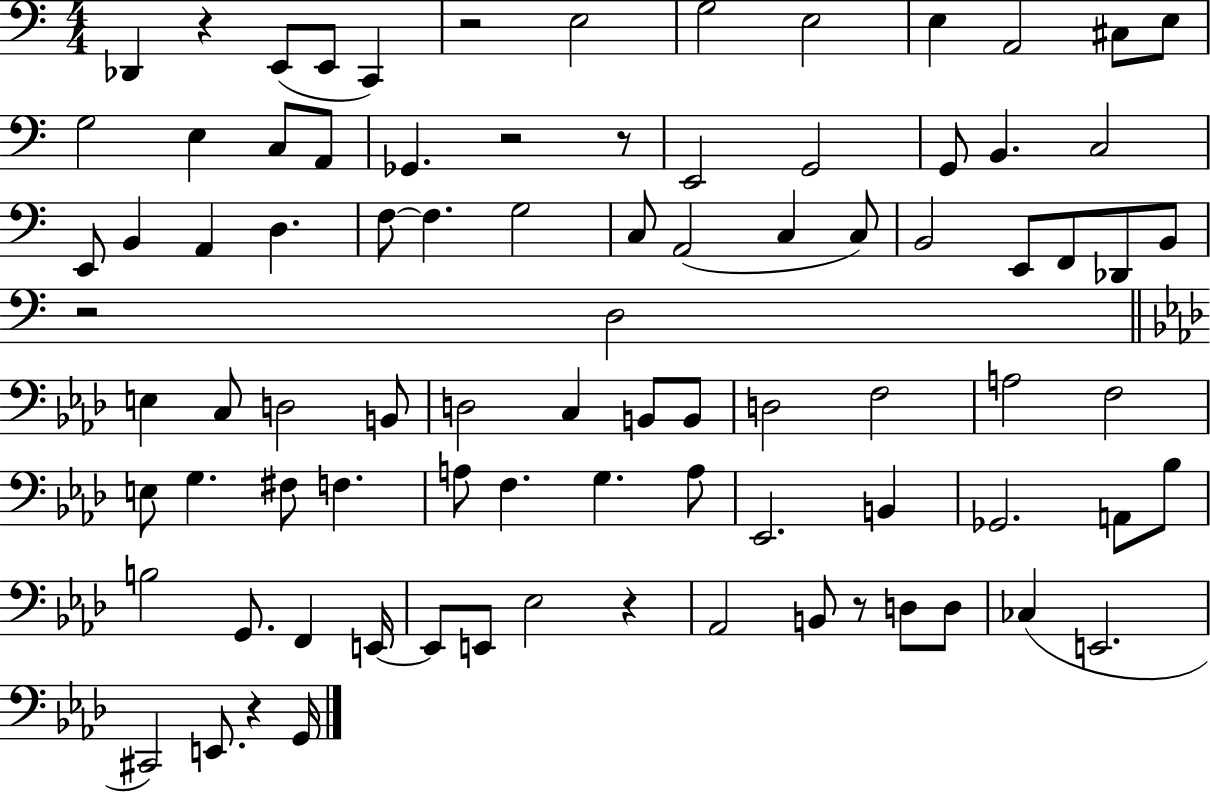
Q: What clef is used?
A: bass